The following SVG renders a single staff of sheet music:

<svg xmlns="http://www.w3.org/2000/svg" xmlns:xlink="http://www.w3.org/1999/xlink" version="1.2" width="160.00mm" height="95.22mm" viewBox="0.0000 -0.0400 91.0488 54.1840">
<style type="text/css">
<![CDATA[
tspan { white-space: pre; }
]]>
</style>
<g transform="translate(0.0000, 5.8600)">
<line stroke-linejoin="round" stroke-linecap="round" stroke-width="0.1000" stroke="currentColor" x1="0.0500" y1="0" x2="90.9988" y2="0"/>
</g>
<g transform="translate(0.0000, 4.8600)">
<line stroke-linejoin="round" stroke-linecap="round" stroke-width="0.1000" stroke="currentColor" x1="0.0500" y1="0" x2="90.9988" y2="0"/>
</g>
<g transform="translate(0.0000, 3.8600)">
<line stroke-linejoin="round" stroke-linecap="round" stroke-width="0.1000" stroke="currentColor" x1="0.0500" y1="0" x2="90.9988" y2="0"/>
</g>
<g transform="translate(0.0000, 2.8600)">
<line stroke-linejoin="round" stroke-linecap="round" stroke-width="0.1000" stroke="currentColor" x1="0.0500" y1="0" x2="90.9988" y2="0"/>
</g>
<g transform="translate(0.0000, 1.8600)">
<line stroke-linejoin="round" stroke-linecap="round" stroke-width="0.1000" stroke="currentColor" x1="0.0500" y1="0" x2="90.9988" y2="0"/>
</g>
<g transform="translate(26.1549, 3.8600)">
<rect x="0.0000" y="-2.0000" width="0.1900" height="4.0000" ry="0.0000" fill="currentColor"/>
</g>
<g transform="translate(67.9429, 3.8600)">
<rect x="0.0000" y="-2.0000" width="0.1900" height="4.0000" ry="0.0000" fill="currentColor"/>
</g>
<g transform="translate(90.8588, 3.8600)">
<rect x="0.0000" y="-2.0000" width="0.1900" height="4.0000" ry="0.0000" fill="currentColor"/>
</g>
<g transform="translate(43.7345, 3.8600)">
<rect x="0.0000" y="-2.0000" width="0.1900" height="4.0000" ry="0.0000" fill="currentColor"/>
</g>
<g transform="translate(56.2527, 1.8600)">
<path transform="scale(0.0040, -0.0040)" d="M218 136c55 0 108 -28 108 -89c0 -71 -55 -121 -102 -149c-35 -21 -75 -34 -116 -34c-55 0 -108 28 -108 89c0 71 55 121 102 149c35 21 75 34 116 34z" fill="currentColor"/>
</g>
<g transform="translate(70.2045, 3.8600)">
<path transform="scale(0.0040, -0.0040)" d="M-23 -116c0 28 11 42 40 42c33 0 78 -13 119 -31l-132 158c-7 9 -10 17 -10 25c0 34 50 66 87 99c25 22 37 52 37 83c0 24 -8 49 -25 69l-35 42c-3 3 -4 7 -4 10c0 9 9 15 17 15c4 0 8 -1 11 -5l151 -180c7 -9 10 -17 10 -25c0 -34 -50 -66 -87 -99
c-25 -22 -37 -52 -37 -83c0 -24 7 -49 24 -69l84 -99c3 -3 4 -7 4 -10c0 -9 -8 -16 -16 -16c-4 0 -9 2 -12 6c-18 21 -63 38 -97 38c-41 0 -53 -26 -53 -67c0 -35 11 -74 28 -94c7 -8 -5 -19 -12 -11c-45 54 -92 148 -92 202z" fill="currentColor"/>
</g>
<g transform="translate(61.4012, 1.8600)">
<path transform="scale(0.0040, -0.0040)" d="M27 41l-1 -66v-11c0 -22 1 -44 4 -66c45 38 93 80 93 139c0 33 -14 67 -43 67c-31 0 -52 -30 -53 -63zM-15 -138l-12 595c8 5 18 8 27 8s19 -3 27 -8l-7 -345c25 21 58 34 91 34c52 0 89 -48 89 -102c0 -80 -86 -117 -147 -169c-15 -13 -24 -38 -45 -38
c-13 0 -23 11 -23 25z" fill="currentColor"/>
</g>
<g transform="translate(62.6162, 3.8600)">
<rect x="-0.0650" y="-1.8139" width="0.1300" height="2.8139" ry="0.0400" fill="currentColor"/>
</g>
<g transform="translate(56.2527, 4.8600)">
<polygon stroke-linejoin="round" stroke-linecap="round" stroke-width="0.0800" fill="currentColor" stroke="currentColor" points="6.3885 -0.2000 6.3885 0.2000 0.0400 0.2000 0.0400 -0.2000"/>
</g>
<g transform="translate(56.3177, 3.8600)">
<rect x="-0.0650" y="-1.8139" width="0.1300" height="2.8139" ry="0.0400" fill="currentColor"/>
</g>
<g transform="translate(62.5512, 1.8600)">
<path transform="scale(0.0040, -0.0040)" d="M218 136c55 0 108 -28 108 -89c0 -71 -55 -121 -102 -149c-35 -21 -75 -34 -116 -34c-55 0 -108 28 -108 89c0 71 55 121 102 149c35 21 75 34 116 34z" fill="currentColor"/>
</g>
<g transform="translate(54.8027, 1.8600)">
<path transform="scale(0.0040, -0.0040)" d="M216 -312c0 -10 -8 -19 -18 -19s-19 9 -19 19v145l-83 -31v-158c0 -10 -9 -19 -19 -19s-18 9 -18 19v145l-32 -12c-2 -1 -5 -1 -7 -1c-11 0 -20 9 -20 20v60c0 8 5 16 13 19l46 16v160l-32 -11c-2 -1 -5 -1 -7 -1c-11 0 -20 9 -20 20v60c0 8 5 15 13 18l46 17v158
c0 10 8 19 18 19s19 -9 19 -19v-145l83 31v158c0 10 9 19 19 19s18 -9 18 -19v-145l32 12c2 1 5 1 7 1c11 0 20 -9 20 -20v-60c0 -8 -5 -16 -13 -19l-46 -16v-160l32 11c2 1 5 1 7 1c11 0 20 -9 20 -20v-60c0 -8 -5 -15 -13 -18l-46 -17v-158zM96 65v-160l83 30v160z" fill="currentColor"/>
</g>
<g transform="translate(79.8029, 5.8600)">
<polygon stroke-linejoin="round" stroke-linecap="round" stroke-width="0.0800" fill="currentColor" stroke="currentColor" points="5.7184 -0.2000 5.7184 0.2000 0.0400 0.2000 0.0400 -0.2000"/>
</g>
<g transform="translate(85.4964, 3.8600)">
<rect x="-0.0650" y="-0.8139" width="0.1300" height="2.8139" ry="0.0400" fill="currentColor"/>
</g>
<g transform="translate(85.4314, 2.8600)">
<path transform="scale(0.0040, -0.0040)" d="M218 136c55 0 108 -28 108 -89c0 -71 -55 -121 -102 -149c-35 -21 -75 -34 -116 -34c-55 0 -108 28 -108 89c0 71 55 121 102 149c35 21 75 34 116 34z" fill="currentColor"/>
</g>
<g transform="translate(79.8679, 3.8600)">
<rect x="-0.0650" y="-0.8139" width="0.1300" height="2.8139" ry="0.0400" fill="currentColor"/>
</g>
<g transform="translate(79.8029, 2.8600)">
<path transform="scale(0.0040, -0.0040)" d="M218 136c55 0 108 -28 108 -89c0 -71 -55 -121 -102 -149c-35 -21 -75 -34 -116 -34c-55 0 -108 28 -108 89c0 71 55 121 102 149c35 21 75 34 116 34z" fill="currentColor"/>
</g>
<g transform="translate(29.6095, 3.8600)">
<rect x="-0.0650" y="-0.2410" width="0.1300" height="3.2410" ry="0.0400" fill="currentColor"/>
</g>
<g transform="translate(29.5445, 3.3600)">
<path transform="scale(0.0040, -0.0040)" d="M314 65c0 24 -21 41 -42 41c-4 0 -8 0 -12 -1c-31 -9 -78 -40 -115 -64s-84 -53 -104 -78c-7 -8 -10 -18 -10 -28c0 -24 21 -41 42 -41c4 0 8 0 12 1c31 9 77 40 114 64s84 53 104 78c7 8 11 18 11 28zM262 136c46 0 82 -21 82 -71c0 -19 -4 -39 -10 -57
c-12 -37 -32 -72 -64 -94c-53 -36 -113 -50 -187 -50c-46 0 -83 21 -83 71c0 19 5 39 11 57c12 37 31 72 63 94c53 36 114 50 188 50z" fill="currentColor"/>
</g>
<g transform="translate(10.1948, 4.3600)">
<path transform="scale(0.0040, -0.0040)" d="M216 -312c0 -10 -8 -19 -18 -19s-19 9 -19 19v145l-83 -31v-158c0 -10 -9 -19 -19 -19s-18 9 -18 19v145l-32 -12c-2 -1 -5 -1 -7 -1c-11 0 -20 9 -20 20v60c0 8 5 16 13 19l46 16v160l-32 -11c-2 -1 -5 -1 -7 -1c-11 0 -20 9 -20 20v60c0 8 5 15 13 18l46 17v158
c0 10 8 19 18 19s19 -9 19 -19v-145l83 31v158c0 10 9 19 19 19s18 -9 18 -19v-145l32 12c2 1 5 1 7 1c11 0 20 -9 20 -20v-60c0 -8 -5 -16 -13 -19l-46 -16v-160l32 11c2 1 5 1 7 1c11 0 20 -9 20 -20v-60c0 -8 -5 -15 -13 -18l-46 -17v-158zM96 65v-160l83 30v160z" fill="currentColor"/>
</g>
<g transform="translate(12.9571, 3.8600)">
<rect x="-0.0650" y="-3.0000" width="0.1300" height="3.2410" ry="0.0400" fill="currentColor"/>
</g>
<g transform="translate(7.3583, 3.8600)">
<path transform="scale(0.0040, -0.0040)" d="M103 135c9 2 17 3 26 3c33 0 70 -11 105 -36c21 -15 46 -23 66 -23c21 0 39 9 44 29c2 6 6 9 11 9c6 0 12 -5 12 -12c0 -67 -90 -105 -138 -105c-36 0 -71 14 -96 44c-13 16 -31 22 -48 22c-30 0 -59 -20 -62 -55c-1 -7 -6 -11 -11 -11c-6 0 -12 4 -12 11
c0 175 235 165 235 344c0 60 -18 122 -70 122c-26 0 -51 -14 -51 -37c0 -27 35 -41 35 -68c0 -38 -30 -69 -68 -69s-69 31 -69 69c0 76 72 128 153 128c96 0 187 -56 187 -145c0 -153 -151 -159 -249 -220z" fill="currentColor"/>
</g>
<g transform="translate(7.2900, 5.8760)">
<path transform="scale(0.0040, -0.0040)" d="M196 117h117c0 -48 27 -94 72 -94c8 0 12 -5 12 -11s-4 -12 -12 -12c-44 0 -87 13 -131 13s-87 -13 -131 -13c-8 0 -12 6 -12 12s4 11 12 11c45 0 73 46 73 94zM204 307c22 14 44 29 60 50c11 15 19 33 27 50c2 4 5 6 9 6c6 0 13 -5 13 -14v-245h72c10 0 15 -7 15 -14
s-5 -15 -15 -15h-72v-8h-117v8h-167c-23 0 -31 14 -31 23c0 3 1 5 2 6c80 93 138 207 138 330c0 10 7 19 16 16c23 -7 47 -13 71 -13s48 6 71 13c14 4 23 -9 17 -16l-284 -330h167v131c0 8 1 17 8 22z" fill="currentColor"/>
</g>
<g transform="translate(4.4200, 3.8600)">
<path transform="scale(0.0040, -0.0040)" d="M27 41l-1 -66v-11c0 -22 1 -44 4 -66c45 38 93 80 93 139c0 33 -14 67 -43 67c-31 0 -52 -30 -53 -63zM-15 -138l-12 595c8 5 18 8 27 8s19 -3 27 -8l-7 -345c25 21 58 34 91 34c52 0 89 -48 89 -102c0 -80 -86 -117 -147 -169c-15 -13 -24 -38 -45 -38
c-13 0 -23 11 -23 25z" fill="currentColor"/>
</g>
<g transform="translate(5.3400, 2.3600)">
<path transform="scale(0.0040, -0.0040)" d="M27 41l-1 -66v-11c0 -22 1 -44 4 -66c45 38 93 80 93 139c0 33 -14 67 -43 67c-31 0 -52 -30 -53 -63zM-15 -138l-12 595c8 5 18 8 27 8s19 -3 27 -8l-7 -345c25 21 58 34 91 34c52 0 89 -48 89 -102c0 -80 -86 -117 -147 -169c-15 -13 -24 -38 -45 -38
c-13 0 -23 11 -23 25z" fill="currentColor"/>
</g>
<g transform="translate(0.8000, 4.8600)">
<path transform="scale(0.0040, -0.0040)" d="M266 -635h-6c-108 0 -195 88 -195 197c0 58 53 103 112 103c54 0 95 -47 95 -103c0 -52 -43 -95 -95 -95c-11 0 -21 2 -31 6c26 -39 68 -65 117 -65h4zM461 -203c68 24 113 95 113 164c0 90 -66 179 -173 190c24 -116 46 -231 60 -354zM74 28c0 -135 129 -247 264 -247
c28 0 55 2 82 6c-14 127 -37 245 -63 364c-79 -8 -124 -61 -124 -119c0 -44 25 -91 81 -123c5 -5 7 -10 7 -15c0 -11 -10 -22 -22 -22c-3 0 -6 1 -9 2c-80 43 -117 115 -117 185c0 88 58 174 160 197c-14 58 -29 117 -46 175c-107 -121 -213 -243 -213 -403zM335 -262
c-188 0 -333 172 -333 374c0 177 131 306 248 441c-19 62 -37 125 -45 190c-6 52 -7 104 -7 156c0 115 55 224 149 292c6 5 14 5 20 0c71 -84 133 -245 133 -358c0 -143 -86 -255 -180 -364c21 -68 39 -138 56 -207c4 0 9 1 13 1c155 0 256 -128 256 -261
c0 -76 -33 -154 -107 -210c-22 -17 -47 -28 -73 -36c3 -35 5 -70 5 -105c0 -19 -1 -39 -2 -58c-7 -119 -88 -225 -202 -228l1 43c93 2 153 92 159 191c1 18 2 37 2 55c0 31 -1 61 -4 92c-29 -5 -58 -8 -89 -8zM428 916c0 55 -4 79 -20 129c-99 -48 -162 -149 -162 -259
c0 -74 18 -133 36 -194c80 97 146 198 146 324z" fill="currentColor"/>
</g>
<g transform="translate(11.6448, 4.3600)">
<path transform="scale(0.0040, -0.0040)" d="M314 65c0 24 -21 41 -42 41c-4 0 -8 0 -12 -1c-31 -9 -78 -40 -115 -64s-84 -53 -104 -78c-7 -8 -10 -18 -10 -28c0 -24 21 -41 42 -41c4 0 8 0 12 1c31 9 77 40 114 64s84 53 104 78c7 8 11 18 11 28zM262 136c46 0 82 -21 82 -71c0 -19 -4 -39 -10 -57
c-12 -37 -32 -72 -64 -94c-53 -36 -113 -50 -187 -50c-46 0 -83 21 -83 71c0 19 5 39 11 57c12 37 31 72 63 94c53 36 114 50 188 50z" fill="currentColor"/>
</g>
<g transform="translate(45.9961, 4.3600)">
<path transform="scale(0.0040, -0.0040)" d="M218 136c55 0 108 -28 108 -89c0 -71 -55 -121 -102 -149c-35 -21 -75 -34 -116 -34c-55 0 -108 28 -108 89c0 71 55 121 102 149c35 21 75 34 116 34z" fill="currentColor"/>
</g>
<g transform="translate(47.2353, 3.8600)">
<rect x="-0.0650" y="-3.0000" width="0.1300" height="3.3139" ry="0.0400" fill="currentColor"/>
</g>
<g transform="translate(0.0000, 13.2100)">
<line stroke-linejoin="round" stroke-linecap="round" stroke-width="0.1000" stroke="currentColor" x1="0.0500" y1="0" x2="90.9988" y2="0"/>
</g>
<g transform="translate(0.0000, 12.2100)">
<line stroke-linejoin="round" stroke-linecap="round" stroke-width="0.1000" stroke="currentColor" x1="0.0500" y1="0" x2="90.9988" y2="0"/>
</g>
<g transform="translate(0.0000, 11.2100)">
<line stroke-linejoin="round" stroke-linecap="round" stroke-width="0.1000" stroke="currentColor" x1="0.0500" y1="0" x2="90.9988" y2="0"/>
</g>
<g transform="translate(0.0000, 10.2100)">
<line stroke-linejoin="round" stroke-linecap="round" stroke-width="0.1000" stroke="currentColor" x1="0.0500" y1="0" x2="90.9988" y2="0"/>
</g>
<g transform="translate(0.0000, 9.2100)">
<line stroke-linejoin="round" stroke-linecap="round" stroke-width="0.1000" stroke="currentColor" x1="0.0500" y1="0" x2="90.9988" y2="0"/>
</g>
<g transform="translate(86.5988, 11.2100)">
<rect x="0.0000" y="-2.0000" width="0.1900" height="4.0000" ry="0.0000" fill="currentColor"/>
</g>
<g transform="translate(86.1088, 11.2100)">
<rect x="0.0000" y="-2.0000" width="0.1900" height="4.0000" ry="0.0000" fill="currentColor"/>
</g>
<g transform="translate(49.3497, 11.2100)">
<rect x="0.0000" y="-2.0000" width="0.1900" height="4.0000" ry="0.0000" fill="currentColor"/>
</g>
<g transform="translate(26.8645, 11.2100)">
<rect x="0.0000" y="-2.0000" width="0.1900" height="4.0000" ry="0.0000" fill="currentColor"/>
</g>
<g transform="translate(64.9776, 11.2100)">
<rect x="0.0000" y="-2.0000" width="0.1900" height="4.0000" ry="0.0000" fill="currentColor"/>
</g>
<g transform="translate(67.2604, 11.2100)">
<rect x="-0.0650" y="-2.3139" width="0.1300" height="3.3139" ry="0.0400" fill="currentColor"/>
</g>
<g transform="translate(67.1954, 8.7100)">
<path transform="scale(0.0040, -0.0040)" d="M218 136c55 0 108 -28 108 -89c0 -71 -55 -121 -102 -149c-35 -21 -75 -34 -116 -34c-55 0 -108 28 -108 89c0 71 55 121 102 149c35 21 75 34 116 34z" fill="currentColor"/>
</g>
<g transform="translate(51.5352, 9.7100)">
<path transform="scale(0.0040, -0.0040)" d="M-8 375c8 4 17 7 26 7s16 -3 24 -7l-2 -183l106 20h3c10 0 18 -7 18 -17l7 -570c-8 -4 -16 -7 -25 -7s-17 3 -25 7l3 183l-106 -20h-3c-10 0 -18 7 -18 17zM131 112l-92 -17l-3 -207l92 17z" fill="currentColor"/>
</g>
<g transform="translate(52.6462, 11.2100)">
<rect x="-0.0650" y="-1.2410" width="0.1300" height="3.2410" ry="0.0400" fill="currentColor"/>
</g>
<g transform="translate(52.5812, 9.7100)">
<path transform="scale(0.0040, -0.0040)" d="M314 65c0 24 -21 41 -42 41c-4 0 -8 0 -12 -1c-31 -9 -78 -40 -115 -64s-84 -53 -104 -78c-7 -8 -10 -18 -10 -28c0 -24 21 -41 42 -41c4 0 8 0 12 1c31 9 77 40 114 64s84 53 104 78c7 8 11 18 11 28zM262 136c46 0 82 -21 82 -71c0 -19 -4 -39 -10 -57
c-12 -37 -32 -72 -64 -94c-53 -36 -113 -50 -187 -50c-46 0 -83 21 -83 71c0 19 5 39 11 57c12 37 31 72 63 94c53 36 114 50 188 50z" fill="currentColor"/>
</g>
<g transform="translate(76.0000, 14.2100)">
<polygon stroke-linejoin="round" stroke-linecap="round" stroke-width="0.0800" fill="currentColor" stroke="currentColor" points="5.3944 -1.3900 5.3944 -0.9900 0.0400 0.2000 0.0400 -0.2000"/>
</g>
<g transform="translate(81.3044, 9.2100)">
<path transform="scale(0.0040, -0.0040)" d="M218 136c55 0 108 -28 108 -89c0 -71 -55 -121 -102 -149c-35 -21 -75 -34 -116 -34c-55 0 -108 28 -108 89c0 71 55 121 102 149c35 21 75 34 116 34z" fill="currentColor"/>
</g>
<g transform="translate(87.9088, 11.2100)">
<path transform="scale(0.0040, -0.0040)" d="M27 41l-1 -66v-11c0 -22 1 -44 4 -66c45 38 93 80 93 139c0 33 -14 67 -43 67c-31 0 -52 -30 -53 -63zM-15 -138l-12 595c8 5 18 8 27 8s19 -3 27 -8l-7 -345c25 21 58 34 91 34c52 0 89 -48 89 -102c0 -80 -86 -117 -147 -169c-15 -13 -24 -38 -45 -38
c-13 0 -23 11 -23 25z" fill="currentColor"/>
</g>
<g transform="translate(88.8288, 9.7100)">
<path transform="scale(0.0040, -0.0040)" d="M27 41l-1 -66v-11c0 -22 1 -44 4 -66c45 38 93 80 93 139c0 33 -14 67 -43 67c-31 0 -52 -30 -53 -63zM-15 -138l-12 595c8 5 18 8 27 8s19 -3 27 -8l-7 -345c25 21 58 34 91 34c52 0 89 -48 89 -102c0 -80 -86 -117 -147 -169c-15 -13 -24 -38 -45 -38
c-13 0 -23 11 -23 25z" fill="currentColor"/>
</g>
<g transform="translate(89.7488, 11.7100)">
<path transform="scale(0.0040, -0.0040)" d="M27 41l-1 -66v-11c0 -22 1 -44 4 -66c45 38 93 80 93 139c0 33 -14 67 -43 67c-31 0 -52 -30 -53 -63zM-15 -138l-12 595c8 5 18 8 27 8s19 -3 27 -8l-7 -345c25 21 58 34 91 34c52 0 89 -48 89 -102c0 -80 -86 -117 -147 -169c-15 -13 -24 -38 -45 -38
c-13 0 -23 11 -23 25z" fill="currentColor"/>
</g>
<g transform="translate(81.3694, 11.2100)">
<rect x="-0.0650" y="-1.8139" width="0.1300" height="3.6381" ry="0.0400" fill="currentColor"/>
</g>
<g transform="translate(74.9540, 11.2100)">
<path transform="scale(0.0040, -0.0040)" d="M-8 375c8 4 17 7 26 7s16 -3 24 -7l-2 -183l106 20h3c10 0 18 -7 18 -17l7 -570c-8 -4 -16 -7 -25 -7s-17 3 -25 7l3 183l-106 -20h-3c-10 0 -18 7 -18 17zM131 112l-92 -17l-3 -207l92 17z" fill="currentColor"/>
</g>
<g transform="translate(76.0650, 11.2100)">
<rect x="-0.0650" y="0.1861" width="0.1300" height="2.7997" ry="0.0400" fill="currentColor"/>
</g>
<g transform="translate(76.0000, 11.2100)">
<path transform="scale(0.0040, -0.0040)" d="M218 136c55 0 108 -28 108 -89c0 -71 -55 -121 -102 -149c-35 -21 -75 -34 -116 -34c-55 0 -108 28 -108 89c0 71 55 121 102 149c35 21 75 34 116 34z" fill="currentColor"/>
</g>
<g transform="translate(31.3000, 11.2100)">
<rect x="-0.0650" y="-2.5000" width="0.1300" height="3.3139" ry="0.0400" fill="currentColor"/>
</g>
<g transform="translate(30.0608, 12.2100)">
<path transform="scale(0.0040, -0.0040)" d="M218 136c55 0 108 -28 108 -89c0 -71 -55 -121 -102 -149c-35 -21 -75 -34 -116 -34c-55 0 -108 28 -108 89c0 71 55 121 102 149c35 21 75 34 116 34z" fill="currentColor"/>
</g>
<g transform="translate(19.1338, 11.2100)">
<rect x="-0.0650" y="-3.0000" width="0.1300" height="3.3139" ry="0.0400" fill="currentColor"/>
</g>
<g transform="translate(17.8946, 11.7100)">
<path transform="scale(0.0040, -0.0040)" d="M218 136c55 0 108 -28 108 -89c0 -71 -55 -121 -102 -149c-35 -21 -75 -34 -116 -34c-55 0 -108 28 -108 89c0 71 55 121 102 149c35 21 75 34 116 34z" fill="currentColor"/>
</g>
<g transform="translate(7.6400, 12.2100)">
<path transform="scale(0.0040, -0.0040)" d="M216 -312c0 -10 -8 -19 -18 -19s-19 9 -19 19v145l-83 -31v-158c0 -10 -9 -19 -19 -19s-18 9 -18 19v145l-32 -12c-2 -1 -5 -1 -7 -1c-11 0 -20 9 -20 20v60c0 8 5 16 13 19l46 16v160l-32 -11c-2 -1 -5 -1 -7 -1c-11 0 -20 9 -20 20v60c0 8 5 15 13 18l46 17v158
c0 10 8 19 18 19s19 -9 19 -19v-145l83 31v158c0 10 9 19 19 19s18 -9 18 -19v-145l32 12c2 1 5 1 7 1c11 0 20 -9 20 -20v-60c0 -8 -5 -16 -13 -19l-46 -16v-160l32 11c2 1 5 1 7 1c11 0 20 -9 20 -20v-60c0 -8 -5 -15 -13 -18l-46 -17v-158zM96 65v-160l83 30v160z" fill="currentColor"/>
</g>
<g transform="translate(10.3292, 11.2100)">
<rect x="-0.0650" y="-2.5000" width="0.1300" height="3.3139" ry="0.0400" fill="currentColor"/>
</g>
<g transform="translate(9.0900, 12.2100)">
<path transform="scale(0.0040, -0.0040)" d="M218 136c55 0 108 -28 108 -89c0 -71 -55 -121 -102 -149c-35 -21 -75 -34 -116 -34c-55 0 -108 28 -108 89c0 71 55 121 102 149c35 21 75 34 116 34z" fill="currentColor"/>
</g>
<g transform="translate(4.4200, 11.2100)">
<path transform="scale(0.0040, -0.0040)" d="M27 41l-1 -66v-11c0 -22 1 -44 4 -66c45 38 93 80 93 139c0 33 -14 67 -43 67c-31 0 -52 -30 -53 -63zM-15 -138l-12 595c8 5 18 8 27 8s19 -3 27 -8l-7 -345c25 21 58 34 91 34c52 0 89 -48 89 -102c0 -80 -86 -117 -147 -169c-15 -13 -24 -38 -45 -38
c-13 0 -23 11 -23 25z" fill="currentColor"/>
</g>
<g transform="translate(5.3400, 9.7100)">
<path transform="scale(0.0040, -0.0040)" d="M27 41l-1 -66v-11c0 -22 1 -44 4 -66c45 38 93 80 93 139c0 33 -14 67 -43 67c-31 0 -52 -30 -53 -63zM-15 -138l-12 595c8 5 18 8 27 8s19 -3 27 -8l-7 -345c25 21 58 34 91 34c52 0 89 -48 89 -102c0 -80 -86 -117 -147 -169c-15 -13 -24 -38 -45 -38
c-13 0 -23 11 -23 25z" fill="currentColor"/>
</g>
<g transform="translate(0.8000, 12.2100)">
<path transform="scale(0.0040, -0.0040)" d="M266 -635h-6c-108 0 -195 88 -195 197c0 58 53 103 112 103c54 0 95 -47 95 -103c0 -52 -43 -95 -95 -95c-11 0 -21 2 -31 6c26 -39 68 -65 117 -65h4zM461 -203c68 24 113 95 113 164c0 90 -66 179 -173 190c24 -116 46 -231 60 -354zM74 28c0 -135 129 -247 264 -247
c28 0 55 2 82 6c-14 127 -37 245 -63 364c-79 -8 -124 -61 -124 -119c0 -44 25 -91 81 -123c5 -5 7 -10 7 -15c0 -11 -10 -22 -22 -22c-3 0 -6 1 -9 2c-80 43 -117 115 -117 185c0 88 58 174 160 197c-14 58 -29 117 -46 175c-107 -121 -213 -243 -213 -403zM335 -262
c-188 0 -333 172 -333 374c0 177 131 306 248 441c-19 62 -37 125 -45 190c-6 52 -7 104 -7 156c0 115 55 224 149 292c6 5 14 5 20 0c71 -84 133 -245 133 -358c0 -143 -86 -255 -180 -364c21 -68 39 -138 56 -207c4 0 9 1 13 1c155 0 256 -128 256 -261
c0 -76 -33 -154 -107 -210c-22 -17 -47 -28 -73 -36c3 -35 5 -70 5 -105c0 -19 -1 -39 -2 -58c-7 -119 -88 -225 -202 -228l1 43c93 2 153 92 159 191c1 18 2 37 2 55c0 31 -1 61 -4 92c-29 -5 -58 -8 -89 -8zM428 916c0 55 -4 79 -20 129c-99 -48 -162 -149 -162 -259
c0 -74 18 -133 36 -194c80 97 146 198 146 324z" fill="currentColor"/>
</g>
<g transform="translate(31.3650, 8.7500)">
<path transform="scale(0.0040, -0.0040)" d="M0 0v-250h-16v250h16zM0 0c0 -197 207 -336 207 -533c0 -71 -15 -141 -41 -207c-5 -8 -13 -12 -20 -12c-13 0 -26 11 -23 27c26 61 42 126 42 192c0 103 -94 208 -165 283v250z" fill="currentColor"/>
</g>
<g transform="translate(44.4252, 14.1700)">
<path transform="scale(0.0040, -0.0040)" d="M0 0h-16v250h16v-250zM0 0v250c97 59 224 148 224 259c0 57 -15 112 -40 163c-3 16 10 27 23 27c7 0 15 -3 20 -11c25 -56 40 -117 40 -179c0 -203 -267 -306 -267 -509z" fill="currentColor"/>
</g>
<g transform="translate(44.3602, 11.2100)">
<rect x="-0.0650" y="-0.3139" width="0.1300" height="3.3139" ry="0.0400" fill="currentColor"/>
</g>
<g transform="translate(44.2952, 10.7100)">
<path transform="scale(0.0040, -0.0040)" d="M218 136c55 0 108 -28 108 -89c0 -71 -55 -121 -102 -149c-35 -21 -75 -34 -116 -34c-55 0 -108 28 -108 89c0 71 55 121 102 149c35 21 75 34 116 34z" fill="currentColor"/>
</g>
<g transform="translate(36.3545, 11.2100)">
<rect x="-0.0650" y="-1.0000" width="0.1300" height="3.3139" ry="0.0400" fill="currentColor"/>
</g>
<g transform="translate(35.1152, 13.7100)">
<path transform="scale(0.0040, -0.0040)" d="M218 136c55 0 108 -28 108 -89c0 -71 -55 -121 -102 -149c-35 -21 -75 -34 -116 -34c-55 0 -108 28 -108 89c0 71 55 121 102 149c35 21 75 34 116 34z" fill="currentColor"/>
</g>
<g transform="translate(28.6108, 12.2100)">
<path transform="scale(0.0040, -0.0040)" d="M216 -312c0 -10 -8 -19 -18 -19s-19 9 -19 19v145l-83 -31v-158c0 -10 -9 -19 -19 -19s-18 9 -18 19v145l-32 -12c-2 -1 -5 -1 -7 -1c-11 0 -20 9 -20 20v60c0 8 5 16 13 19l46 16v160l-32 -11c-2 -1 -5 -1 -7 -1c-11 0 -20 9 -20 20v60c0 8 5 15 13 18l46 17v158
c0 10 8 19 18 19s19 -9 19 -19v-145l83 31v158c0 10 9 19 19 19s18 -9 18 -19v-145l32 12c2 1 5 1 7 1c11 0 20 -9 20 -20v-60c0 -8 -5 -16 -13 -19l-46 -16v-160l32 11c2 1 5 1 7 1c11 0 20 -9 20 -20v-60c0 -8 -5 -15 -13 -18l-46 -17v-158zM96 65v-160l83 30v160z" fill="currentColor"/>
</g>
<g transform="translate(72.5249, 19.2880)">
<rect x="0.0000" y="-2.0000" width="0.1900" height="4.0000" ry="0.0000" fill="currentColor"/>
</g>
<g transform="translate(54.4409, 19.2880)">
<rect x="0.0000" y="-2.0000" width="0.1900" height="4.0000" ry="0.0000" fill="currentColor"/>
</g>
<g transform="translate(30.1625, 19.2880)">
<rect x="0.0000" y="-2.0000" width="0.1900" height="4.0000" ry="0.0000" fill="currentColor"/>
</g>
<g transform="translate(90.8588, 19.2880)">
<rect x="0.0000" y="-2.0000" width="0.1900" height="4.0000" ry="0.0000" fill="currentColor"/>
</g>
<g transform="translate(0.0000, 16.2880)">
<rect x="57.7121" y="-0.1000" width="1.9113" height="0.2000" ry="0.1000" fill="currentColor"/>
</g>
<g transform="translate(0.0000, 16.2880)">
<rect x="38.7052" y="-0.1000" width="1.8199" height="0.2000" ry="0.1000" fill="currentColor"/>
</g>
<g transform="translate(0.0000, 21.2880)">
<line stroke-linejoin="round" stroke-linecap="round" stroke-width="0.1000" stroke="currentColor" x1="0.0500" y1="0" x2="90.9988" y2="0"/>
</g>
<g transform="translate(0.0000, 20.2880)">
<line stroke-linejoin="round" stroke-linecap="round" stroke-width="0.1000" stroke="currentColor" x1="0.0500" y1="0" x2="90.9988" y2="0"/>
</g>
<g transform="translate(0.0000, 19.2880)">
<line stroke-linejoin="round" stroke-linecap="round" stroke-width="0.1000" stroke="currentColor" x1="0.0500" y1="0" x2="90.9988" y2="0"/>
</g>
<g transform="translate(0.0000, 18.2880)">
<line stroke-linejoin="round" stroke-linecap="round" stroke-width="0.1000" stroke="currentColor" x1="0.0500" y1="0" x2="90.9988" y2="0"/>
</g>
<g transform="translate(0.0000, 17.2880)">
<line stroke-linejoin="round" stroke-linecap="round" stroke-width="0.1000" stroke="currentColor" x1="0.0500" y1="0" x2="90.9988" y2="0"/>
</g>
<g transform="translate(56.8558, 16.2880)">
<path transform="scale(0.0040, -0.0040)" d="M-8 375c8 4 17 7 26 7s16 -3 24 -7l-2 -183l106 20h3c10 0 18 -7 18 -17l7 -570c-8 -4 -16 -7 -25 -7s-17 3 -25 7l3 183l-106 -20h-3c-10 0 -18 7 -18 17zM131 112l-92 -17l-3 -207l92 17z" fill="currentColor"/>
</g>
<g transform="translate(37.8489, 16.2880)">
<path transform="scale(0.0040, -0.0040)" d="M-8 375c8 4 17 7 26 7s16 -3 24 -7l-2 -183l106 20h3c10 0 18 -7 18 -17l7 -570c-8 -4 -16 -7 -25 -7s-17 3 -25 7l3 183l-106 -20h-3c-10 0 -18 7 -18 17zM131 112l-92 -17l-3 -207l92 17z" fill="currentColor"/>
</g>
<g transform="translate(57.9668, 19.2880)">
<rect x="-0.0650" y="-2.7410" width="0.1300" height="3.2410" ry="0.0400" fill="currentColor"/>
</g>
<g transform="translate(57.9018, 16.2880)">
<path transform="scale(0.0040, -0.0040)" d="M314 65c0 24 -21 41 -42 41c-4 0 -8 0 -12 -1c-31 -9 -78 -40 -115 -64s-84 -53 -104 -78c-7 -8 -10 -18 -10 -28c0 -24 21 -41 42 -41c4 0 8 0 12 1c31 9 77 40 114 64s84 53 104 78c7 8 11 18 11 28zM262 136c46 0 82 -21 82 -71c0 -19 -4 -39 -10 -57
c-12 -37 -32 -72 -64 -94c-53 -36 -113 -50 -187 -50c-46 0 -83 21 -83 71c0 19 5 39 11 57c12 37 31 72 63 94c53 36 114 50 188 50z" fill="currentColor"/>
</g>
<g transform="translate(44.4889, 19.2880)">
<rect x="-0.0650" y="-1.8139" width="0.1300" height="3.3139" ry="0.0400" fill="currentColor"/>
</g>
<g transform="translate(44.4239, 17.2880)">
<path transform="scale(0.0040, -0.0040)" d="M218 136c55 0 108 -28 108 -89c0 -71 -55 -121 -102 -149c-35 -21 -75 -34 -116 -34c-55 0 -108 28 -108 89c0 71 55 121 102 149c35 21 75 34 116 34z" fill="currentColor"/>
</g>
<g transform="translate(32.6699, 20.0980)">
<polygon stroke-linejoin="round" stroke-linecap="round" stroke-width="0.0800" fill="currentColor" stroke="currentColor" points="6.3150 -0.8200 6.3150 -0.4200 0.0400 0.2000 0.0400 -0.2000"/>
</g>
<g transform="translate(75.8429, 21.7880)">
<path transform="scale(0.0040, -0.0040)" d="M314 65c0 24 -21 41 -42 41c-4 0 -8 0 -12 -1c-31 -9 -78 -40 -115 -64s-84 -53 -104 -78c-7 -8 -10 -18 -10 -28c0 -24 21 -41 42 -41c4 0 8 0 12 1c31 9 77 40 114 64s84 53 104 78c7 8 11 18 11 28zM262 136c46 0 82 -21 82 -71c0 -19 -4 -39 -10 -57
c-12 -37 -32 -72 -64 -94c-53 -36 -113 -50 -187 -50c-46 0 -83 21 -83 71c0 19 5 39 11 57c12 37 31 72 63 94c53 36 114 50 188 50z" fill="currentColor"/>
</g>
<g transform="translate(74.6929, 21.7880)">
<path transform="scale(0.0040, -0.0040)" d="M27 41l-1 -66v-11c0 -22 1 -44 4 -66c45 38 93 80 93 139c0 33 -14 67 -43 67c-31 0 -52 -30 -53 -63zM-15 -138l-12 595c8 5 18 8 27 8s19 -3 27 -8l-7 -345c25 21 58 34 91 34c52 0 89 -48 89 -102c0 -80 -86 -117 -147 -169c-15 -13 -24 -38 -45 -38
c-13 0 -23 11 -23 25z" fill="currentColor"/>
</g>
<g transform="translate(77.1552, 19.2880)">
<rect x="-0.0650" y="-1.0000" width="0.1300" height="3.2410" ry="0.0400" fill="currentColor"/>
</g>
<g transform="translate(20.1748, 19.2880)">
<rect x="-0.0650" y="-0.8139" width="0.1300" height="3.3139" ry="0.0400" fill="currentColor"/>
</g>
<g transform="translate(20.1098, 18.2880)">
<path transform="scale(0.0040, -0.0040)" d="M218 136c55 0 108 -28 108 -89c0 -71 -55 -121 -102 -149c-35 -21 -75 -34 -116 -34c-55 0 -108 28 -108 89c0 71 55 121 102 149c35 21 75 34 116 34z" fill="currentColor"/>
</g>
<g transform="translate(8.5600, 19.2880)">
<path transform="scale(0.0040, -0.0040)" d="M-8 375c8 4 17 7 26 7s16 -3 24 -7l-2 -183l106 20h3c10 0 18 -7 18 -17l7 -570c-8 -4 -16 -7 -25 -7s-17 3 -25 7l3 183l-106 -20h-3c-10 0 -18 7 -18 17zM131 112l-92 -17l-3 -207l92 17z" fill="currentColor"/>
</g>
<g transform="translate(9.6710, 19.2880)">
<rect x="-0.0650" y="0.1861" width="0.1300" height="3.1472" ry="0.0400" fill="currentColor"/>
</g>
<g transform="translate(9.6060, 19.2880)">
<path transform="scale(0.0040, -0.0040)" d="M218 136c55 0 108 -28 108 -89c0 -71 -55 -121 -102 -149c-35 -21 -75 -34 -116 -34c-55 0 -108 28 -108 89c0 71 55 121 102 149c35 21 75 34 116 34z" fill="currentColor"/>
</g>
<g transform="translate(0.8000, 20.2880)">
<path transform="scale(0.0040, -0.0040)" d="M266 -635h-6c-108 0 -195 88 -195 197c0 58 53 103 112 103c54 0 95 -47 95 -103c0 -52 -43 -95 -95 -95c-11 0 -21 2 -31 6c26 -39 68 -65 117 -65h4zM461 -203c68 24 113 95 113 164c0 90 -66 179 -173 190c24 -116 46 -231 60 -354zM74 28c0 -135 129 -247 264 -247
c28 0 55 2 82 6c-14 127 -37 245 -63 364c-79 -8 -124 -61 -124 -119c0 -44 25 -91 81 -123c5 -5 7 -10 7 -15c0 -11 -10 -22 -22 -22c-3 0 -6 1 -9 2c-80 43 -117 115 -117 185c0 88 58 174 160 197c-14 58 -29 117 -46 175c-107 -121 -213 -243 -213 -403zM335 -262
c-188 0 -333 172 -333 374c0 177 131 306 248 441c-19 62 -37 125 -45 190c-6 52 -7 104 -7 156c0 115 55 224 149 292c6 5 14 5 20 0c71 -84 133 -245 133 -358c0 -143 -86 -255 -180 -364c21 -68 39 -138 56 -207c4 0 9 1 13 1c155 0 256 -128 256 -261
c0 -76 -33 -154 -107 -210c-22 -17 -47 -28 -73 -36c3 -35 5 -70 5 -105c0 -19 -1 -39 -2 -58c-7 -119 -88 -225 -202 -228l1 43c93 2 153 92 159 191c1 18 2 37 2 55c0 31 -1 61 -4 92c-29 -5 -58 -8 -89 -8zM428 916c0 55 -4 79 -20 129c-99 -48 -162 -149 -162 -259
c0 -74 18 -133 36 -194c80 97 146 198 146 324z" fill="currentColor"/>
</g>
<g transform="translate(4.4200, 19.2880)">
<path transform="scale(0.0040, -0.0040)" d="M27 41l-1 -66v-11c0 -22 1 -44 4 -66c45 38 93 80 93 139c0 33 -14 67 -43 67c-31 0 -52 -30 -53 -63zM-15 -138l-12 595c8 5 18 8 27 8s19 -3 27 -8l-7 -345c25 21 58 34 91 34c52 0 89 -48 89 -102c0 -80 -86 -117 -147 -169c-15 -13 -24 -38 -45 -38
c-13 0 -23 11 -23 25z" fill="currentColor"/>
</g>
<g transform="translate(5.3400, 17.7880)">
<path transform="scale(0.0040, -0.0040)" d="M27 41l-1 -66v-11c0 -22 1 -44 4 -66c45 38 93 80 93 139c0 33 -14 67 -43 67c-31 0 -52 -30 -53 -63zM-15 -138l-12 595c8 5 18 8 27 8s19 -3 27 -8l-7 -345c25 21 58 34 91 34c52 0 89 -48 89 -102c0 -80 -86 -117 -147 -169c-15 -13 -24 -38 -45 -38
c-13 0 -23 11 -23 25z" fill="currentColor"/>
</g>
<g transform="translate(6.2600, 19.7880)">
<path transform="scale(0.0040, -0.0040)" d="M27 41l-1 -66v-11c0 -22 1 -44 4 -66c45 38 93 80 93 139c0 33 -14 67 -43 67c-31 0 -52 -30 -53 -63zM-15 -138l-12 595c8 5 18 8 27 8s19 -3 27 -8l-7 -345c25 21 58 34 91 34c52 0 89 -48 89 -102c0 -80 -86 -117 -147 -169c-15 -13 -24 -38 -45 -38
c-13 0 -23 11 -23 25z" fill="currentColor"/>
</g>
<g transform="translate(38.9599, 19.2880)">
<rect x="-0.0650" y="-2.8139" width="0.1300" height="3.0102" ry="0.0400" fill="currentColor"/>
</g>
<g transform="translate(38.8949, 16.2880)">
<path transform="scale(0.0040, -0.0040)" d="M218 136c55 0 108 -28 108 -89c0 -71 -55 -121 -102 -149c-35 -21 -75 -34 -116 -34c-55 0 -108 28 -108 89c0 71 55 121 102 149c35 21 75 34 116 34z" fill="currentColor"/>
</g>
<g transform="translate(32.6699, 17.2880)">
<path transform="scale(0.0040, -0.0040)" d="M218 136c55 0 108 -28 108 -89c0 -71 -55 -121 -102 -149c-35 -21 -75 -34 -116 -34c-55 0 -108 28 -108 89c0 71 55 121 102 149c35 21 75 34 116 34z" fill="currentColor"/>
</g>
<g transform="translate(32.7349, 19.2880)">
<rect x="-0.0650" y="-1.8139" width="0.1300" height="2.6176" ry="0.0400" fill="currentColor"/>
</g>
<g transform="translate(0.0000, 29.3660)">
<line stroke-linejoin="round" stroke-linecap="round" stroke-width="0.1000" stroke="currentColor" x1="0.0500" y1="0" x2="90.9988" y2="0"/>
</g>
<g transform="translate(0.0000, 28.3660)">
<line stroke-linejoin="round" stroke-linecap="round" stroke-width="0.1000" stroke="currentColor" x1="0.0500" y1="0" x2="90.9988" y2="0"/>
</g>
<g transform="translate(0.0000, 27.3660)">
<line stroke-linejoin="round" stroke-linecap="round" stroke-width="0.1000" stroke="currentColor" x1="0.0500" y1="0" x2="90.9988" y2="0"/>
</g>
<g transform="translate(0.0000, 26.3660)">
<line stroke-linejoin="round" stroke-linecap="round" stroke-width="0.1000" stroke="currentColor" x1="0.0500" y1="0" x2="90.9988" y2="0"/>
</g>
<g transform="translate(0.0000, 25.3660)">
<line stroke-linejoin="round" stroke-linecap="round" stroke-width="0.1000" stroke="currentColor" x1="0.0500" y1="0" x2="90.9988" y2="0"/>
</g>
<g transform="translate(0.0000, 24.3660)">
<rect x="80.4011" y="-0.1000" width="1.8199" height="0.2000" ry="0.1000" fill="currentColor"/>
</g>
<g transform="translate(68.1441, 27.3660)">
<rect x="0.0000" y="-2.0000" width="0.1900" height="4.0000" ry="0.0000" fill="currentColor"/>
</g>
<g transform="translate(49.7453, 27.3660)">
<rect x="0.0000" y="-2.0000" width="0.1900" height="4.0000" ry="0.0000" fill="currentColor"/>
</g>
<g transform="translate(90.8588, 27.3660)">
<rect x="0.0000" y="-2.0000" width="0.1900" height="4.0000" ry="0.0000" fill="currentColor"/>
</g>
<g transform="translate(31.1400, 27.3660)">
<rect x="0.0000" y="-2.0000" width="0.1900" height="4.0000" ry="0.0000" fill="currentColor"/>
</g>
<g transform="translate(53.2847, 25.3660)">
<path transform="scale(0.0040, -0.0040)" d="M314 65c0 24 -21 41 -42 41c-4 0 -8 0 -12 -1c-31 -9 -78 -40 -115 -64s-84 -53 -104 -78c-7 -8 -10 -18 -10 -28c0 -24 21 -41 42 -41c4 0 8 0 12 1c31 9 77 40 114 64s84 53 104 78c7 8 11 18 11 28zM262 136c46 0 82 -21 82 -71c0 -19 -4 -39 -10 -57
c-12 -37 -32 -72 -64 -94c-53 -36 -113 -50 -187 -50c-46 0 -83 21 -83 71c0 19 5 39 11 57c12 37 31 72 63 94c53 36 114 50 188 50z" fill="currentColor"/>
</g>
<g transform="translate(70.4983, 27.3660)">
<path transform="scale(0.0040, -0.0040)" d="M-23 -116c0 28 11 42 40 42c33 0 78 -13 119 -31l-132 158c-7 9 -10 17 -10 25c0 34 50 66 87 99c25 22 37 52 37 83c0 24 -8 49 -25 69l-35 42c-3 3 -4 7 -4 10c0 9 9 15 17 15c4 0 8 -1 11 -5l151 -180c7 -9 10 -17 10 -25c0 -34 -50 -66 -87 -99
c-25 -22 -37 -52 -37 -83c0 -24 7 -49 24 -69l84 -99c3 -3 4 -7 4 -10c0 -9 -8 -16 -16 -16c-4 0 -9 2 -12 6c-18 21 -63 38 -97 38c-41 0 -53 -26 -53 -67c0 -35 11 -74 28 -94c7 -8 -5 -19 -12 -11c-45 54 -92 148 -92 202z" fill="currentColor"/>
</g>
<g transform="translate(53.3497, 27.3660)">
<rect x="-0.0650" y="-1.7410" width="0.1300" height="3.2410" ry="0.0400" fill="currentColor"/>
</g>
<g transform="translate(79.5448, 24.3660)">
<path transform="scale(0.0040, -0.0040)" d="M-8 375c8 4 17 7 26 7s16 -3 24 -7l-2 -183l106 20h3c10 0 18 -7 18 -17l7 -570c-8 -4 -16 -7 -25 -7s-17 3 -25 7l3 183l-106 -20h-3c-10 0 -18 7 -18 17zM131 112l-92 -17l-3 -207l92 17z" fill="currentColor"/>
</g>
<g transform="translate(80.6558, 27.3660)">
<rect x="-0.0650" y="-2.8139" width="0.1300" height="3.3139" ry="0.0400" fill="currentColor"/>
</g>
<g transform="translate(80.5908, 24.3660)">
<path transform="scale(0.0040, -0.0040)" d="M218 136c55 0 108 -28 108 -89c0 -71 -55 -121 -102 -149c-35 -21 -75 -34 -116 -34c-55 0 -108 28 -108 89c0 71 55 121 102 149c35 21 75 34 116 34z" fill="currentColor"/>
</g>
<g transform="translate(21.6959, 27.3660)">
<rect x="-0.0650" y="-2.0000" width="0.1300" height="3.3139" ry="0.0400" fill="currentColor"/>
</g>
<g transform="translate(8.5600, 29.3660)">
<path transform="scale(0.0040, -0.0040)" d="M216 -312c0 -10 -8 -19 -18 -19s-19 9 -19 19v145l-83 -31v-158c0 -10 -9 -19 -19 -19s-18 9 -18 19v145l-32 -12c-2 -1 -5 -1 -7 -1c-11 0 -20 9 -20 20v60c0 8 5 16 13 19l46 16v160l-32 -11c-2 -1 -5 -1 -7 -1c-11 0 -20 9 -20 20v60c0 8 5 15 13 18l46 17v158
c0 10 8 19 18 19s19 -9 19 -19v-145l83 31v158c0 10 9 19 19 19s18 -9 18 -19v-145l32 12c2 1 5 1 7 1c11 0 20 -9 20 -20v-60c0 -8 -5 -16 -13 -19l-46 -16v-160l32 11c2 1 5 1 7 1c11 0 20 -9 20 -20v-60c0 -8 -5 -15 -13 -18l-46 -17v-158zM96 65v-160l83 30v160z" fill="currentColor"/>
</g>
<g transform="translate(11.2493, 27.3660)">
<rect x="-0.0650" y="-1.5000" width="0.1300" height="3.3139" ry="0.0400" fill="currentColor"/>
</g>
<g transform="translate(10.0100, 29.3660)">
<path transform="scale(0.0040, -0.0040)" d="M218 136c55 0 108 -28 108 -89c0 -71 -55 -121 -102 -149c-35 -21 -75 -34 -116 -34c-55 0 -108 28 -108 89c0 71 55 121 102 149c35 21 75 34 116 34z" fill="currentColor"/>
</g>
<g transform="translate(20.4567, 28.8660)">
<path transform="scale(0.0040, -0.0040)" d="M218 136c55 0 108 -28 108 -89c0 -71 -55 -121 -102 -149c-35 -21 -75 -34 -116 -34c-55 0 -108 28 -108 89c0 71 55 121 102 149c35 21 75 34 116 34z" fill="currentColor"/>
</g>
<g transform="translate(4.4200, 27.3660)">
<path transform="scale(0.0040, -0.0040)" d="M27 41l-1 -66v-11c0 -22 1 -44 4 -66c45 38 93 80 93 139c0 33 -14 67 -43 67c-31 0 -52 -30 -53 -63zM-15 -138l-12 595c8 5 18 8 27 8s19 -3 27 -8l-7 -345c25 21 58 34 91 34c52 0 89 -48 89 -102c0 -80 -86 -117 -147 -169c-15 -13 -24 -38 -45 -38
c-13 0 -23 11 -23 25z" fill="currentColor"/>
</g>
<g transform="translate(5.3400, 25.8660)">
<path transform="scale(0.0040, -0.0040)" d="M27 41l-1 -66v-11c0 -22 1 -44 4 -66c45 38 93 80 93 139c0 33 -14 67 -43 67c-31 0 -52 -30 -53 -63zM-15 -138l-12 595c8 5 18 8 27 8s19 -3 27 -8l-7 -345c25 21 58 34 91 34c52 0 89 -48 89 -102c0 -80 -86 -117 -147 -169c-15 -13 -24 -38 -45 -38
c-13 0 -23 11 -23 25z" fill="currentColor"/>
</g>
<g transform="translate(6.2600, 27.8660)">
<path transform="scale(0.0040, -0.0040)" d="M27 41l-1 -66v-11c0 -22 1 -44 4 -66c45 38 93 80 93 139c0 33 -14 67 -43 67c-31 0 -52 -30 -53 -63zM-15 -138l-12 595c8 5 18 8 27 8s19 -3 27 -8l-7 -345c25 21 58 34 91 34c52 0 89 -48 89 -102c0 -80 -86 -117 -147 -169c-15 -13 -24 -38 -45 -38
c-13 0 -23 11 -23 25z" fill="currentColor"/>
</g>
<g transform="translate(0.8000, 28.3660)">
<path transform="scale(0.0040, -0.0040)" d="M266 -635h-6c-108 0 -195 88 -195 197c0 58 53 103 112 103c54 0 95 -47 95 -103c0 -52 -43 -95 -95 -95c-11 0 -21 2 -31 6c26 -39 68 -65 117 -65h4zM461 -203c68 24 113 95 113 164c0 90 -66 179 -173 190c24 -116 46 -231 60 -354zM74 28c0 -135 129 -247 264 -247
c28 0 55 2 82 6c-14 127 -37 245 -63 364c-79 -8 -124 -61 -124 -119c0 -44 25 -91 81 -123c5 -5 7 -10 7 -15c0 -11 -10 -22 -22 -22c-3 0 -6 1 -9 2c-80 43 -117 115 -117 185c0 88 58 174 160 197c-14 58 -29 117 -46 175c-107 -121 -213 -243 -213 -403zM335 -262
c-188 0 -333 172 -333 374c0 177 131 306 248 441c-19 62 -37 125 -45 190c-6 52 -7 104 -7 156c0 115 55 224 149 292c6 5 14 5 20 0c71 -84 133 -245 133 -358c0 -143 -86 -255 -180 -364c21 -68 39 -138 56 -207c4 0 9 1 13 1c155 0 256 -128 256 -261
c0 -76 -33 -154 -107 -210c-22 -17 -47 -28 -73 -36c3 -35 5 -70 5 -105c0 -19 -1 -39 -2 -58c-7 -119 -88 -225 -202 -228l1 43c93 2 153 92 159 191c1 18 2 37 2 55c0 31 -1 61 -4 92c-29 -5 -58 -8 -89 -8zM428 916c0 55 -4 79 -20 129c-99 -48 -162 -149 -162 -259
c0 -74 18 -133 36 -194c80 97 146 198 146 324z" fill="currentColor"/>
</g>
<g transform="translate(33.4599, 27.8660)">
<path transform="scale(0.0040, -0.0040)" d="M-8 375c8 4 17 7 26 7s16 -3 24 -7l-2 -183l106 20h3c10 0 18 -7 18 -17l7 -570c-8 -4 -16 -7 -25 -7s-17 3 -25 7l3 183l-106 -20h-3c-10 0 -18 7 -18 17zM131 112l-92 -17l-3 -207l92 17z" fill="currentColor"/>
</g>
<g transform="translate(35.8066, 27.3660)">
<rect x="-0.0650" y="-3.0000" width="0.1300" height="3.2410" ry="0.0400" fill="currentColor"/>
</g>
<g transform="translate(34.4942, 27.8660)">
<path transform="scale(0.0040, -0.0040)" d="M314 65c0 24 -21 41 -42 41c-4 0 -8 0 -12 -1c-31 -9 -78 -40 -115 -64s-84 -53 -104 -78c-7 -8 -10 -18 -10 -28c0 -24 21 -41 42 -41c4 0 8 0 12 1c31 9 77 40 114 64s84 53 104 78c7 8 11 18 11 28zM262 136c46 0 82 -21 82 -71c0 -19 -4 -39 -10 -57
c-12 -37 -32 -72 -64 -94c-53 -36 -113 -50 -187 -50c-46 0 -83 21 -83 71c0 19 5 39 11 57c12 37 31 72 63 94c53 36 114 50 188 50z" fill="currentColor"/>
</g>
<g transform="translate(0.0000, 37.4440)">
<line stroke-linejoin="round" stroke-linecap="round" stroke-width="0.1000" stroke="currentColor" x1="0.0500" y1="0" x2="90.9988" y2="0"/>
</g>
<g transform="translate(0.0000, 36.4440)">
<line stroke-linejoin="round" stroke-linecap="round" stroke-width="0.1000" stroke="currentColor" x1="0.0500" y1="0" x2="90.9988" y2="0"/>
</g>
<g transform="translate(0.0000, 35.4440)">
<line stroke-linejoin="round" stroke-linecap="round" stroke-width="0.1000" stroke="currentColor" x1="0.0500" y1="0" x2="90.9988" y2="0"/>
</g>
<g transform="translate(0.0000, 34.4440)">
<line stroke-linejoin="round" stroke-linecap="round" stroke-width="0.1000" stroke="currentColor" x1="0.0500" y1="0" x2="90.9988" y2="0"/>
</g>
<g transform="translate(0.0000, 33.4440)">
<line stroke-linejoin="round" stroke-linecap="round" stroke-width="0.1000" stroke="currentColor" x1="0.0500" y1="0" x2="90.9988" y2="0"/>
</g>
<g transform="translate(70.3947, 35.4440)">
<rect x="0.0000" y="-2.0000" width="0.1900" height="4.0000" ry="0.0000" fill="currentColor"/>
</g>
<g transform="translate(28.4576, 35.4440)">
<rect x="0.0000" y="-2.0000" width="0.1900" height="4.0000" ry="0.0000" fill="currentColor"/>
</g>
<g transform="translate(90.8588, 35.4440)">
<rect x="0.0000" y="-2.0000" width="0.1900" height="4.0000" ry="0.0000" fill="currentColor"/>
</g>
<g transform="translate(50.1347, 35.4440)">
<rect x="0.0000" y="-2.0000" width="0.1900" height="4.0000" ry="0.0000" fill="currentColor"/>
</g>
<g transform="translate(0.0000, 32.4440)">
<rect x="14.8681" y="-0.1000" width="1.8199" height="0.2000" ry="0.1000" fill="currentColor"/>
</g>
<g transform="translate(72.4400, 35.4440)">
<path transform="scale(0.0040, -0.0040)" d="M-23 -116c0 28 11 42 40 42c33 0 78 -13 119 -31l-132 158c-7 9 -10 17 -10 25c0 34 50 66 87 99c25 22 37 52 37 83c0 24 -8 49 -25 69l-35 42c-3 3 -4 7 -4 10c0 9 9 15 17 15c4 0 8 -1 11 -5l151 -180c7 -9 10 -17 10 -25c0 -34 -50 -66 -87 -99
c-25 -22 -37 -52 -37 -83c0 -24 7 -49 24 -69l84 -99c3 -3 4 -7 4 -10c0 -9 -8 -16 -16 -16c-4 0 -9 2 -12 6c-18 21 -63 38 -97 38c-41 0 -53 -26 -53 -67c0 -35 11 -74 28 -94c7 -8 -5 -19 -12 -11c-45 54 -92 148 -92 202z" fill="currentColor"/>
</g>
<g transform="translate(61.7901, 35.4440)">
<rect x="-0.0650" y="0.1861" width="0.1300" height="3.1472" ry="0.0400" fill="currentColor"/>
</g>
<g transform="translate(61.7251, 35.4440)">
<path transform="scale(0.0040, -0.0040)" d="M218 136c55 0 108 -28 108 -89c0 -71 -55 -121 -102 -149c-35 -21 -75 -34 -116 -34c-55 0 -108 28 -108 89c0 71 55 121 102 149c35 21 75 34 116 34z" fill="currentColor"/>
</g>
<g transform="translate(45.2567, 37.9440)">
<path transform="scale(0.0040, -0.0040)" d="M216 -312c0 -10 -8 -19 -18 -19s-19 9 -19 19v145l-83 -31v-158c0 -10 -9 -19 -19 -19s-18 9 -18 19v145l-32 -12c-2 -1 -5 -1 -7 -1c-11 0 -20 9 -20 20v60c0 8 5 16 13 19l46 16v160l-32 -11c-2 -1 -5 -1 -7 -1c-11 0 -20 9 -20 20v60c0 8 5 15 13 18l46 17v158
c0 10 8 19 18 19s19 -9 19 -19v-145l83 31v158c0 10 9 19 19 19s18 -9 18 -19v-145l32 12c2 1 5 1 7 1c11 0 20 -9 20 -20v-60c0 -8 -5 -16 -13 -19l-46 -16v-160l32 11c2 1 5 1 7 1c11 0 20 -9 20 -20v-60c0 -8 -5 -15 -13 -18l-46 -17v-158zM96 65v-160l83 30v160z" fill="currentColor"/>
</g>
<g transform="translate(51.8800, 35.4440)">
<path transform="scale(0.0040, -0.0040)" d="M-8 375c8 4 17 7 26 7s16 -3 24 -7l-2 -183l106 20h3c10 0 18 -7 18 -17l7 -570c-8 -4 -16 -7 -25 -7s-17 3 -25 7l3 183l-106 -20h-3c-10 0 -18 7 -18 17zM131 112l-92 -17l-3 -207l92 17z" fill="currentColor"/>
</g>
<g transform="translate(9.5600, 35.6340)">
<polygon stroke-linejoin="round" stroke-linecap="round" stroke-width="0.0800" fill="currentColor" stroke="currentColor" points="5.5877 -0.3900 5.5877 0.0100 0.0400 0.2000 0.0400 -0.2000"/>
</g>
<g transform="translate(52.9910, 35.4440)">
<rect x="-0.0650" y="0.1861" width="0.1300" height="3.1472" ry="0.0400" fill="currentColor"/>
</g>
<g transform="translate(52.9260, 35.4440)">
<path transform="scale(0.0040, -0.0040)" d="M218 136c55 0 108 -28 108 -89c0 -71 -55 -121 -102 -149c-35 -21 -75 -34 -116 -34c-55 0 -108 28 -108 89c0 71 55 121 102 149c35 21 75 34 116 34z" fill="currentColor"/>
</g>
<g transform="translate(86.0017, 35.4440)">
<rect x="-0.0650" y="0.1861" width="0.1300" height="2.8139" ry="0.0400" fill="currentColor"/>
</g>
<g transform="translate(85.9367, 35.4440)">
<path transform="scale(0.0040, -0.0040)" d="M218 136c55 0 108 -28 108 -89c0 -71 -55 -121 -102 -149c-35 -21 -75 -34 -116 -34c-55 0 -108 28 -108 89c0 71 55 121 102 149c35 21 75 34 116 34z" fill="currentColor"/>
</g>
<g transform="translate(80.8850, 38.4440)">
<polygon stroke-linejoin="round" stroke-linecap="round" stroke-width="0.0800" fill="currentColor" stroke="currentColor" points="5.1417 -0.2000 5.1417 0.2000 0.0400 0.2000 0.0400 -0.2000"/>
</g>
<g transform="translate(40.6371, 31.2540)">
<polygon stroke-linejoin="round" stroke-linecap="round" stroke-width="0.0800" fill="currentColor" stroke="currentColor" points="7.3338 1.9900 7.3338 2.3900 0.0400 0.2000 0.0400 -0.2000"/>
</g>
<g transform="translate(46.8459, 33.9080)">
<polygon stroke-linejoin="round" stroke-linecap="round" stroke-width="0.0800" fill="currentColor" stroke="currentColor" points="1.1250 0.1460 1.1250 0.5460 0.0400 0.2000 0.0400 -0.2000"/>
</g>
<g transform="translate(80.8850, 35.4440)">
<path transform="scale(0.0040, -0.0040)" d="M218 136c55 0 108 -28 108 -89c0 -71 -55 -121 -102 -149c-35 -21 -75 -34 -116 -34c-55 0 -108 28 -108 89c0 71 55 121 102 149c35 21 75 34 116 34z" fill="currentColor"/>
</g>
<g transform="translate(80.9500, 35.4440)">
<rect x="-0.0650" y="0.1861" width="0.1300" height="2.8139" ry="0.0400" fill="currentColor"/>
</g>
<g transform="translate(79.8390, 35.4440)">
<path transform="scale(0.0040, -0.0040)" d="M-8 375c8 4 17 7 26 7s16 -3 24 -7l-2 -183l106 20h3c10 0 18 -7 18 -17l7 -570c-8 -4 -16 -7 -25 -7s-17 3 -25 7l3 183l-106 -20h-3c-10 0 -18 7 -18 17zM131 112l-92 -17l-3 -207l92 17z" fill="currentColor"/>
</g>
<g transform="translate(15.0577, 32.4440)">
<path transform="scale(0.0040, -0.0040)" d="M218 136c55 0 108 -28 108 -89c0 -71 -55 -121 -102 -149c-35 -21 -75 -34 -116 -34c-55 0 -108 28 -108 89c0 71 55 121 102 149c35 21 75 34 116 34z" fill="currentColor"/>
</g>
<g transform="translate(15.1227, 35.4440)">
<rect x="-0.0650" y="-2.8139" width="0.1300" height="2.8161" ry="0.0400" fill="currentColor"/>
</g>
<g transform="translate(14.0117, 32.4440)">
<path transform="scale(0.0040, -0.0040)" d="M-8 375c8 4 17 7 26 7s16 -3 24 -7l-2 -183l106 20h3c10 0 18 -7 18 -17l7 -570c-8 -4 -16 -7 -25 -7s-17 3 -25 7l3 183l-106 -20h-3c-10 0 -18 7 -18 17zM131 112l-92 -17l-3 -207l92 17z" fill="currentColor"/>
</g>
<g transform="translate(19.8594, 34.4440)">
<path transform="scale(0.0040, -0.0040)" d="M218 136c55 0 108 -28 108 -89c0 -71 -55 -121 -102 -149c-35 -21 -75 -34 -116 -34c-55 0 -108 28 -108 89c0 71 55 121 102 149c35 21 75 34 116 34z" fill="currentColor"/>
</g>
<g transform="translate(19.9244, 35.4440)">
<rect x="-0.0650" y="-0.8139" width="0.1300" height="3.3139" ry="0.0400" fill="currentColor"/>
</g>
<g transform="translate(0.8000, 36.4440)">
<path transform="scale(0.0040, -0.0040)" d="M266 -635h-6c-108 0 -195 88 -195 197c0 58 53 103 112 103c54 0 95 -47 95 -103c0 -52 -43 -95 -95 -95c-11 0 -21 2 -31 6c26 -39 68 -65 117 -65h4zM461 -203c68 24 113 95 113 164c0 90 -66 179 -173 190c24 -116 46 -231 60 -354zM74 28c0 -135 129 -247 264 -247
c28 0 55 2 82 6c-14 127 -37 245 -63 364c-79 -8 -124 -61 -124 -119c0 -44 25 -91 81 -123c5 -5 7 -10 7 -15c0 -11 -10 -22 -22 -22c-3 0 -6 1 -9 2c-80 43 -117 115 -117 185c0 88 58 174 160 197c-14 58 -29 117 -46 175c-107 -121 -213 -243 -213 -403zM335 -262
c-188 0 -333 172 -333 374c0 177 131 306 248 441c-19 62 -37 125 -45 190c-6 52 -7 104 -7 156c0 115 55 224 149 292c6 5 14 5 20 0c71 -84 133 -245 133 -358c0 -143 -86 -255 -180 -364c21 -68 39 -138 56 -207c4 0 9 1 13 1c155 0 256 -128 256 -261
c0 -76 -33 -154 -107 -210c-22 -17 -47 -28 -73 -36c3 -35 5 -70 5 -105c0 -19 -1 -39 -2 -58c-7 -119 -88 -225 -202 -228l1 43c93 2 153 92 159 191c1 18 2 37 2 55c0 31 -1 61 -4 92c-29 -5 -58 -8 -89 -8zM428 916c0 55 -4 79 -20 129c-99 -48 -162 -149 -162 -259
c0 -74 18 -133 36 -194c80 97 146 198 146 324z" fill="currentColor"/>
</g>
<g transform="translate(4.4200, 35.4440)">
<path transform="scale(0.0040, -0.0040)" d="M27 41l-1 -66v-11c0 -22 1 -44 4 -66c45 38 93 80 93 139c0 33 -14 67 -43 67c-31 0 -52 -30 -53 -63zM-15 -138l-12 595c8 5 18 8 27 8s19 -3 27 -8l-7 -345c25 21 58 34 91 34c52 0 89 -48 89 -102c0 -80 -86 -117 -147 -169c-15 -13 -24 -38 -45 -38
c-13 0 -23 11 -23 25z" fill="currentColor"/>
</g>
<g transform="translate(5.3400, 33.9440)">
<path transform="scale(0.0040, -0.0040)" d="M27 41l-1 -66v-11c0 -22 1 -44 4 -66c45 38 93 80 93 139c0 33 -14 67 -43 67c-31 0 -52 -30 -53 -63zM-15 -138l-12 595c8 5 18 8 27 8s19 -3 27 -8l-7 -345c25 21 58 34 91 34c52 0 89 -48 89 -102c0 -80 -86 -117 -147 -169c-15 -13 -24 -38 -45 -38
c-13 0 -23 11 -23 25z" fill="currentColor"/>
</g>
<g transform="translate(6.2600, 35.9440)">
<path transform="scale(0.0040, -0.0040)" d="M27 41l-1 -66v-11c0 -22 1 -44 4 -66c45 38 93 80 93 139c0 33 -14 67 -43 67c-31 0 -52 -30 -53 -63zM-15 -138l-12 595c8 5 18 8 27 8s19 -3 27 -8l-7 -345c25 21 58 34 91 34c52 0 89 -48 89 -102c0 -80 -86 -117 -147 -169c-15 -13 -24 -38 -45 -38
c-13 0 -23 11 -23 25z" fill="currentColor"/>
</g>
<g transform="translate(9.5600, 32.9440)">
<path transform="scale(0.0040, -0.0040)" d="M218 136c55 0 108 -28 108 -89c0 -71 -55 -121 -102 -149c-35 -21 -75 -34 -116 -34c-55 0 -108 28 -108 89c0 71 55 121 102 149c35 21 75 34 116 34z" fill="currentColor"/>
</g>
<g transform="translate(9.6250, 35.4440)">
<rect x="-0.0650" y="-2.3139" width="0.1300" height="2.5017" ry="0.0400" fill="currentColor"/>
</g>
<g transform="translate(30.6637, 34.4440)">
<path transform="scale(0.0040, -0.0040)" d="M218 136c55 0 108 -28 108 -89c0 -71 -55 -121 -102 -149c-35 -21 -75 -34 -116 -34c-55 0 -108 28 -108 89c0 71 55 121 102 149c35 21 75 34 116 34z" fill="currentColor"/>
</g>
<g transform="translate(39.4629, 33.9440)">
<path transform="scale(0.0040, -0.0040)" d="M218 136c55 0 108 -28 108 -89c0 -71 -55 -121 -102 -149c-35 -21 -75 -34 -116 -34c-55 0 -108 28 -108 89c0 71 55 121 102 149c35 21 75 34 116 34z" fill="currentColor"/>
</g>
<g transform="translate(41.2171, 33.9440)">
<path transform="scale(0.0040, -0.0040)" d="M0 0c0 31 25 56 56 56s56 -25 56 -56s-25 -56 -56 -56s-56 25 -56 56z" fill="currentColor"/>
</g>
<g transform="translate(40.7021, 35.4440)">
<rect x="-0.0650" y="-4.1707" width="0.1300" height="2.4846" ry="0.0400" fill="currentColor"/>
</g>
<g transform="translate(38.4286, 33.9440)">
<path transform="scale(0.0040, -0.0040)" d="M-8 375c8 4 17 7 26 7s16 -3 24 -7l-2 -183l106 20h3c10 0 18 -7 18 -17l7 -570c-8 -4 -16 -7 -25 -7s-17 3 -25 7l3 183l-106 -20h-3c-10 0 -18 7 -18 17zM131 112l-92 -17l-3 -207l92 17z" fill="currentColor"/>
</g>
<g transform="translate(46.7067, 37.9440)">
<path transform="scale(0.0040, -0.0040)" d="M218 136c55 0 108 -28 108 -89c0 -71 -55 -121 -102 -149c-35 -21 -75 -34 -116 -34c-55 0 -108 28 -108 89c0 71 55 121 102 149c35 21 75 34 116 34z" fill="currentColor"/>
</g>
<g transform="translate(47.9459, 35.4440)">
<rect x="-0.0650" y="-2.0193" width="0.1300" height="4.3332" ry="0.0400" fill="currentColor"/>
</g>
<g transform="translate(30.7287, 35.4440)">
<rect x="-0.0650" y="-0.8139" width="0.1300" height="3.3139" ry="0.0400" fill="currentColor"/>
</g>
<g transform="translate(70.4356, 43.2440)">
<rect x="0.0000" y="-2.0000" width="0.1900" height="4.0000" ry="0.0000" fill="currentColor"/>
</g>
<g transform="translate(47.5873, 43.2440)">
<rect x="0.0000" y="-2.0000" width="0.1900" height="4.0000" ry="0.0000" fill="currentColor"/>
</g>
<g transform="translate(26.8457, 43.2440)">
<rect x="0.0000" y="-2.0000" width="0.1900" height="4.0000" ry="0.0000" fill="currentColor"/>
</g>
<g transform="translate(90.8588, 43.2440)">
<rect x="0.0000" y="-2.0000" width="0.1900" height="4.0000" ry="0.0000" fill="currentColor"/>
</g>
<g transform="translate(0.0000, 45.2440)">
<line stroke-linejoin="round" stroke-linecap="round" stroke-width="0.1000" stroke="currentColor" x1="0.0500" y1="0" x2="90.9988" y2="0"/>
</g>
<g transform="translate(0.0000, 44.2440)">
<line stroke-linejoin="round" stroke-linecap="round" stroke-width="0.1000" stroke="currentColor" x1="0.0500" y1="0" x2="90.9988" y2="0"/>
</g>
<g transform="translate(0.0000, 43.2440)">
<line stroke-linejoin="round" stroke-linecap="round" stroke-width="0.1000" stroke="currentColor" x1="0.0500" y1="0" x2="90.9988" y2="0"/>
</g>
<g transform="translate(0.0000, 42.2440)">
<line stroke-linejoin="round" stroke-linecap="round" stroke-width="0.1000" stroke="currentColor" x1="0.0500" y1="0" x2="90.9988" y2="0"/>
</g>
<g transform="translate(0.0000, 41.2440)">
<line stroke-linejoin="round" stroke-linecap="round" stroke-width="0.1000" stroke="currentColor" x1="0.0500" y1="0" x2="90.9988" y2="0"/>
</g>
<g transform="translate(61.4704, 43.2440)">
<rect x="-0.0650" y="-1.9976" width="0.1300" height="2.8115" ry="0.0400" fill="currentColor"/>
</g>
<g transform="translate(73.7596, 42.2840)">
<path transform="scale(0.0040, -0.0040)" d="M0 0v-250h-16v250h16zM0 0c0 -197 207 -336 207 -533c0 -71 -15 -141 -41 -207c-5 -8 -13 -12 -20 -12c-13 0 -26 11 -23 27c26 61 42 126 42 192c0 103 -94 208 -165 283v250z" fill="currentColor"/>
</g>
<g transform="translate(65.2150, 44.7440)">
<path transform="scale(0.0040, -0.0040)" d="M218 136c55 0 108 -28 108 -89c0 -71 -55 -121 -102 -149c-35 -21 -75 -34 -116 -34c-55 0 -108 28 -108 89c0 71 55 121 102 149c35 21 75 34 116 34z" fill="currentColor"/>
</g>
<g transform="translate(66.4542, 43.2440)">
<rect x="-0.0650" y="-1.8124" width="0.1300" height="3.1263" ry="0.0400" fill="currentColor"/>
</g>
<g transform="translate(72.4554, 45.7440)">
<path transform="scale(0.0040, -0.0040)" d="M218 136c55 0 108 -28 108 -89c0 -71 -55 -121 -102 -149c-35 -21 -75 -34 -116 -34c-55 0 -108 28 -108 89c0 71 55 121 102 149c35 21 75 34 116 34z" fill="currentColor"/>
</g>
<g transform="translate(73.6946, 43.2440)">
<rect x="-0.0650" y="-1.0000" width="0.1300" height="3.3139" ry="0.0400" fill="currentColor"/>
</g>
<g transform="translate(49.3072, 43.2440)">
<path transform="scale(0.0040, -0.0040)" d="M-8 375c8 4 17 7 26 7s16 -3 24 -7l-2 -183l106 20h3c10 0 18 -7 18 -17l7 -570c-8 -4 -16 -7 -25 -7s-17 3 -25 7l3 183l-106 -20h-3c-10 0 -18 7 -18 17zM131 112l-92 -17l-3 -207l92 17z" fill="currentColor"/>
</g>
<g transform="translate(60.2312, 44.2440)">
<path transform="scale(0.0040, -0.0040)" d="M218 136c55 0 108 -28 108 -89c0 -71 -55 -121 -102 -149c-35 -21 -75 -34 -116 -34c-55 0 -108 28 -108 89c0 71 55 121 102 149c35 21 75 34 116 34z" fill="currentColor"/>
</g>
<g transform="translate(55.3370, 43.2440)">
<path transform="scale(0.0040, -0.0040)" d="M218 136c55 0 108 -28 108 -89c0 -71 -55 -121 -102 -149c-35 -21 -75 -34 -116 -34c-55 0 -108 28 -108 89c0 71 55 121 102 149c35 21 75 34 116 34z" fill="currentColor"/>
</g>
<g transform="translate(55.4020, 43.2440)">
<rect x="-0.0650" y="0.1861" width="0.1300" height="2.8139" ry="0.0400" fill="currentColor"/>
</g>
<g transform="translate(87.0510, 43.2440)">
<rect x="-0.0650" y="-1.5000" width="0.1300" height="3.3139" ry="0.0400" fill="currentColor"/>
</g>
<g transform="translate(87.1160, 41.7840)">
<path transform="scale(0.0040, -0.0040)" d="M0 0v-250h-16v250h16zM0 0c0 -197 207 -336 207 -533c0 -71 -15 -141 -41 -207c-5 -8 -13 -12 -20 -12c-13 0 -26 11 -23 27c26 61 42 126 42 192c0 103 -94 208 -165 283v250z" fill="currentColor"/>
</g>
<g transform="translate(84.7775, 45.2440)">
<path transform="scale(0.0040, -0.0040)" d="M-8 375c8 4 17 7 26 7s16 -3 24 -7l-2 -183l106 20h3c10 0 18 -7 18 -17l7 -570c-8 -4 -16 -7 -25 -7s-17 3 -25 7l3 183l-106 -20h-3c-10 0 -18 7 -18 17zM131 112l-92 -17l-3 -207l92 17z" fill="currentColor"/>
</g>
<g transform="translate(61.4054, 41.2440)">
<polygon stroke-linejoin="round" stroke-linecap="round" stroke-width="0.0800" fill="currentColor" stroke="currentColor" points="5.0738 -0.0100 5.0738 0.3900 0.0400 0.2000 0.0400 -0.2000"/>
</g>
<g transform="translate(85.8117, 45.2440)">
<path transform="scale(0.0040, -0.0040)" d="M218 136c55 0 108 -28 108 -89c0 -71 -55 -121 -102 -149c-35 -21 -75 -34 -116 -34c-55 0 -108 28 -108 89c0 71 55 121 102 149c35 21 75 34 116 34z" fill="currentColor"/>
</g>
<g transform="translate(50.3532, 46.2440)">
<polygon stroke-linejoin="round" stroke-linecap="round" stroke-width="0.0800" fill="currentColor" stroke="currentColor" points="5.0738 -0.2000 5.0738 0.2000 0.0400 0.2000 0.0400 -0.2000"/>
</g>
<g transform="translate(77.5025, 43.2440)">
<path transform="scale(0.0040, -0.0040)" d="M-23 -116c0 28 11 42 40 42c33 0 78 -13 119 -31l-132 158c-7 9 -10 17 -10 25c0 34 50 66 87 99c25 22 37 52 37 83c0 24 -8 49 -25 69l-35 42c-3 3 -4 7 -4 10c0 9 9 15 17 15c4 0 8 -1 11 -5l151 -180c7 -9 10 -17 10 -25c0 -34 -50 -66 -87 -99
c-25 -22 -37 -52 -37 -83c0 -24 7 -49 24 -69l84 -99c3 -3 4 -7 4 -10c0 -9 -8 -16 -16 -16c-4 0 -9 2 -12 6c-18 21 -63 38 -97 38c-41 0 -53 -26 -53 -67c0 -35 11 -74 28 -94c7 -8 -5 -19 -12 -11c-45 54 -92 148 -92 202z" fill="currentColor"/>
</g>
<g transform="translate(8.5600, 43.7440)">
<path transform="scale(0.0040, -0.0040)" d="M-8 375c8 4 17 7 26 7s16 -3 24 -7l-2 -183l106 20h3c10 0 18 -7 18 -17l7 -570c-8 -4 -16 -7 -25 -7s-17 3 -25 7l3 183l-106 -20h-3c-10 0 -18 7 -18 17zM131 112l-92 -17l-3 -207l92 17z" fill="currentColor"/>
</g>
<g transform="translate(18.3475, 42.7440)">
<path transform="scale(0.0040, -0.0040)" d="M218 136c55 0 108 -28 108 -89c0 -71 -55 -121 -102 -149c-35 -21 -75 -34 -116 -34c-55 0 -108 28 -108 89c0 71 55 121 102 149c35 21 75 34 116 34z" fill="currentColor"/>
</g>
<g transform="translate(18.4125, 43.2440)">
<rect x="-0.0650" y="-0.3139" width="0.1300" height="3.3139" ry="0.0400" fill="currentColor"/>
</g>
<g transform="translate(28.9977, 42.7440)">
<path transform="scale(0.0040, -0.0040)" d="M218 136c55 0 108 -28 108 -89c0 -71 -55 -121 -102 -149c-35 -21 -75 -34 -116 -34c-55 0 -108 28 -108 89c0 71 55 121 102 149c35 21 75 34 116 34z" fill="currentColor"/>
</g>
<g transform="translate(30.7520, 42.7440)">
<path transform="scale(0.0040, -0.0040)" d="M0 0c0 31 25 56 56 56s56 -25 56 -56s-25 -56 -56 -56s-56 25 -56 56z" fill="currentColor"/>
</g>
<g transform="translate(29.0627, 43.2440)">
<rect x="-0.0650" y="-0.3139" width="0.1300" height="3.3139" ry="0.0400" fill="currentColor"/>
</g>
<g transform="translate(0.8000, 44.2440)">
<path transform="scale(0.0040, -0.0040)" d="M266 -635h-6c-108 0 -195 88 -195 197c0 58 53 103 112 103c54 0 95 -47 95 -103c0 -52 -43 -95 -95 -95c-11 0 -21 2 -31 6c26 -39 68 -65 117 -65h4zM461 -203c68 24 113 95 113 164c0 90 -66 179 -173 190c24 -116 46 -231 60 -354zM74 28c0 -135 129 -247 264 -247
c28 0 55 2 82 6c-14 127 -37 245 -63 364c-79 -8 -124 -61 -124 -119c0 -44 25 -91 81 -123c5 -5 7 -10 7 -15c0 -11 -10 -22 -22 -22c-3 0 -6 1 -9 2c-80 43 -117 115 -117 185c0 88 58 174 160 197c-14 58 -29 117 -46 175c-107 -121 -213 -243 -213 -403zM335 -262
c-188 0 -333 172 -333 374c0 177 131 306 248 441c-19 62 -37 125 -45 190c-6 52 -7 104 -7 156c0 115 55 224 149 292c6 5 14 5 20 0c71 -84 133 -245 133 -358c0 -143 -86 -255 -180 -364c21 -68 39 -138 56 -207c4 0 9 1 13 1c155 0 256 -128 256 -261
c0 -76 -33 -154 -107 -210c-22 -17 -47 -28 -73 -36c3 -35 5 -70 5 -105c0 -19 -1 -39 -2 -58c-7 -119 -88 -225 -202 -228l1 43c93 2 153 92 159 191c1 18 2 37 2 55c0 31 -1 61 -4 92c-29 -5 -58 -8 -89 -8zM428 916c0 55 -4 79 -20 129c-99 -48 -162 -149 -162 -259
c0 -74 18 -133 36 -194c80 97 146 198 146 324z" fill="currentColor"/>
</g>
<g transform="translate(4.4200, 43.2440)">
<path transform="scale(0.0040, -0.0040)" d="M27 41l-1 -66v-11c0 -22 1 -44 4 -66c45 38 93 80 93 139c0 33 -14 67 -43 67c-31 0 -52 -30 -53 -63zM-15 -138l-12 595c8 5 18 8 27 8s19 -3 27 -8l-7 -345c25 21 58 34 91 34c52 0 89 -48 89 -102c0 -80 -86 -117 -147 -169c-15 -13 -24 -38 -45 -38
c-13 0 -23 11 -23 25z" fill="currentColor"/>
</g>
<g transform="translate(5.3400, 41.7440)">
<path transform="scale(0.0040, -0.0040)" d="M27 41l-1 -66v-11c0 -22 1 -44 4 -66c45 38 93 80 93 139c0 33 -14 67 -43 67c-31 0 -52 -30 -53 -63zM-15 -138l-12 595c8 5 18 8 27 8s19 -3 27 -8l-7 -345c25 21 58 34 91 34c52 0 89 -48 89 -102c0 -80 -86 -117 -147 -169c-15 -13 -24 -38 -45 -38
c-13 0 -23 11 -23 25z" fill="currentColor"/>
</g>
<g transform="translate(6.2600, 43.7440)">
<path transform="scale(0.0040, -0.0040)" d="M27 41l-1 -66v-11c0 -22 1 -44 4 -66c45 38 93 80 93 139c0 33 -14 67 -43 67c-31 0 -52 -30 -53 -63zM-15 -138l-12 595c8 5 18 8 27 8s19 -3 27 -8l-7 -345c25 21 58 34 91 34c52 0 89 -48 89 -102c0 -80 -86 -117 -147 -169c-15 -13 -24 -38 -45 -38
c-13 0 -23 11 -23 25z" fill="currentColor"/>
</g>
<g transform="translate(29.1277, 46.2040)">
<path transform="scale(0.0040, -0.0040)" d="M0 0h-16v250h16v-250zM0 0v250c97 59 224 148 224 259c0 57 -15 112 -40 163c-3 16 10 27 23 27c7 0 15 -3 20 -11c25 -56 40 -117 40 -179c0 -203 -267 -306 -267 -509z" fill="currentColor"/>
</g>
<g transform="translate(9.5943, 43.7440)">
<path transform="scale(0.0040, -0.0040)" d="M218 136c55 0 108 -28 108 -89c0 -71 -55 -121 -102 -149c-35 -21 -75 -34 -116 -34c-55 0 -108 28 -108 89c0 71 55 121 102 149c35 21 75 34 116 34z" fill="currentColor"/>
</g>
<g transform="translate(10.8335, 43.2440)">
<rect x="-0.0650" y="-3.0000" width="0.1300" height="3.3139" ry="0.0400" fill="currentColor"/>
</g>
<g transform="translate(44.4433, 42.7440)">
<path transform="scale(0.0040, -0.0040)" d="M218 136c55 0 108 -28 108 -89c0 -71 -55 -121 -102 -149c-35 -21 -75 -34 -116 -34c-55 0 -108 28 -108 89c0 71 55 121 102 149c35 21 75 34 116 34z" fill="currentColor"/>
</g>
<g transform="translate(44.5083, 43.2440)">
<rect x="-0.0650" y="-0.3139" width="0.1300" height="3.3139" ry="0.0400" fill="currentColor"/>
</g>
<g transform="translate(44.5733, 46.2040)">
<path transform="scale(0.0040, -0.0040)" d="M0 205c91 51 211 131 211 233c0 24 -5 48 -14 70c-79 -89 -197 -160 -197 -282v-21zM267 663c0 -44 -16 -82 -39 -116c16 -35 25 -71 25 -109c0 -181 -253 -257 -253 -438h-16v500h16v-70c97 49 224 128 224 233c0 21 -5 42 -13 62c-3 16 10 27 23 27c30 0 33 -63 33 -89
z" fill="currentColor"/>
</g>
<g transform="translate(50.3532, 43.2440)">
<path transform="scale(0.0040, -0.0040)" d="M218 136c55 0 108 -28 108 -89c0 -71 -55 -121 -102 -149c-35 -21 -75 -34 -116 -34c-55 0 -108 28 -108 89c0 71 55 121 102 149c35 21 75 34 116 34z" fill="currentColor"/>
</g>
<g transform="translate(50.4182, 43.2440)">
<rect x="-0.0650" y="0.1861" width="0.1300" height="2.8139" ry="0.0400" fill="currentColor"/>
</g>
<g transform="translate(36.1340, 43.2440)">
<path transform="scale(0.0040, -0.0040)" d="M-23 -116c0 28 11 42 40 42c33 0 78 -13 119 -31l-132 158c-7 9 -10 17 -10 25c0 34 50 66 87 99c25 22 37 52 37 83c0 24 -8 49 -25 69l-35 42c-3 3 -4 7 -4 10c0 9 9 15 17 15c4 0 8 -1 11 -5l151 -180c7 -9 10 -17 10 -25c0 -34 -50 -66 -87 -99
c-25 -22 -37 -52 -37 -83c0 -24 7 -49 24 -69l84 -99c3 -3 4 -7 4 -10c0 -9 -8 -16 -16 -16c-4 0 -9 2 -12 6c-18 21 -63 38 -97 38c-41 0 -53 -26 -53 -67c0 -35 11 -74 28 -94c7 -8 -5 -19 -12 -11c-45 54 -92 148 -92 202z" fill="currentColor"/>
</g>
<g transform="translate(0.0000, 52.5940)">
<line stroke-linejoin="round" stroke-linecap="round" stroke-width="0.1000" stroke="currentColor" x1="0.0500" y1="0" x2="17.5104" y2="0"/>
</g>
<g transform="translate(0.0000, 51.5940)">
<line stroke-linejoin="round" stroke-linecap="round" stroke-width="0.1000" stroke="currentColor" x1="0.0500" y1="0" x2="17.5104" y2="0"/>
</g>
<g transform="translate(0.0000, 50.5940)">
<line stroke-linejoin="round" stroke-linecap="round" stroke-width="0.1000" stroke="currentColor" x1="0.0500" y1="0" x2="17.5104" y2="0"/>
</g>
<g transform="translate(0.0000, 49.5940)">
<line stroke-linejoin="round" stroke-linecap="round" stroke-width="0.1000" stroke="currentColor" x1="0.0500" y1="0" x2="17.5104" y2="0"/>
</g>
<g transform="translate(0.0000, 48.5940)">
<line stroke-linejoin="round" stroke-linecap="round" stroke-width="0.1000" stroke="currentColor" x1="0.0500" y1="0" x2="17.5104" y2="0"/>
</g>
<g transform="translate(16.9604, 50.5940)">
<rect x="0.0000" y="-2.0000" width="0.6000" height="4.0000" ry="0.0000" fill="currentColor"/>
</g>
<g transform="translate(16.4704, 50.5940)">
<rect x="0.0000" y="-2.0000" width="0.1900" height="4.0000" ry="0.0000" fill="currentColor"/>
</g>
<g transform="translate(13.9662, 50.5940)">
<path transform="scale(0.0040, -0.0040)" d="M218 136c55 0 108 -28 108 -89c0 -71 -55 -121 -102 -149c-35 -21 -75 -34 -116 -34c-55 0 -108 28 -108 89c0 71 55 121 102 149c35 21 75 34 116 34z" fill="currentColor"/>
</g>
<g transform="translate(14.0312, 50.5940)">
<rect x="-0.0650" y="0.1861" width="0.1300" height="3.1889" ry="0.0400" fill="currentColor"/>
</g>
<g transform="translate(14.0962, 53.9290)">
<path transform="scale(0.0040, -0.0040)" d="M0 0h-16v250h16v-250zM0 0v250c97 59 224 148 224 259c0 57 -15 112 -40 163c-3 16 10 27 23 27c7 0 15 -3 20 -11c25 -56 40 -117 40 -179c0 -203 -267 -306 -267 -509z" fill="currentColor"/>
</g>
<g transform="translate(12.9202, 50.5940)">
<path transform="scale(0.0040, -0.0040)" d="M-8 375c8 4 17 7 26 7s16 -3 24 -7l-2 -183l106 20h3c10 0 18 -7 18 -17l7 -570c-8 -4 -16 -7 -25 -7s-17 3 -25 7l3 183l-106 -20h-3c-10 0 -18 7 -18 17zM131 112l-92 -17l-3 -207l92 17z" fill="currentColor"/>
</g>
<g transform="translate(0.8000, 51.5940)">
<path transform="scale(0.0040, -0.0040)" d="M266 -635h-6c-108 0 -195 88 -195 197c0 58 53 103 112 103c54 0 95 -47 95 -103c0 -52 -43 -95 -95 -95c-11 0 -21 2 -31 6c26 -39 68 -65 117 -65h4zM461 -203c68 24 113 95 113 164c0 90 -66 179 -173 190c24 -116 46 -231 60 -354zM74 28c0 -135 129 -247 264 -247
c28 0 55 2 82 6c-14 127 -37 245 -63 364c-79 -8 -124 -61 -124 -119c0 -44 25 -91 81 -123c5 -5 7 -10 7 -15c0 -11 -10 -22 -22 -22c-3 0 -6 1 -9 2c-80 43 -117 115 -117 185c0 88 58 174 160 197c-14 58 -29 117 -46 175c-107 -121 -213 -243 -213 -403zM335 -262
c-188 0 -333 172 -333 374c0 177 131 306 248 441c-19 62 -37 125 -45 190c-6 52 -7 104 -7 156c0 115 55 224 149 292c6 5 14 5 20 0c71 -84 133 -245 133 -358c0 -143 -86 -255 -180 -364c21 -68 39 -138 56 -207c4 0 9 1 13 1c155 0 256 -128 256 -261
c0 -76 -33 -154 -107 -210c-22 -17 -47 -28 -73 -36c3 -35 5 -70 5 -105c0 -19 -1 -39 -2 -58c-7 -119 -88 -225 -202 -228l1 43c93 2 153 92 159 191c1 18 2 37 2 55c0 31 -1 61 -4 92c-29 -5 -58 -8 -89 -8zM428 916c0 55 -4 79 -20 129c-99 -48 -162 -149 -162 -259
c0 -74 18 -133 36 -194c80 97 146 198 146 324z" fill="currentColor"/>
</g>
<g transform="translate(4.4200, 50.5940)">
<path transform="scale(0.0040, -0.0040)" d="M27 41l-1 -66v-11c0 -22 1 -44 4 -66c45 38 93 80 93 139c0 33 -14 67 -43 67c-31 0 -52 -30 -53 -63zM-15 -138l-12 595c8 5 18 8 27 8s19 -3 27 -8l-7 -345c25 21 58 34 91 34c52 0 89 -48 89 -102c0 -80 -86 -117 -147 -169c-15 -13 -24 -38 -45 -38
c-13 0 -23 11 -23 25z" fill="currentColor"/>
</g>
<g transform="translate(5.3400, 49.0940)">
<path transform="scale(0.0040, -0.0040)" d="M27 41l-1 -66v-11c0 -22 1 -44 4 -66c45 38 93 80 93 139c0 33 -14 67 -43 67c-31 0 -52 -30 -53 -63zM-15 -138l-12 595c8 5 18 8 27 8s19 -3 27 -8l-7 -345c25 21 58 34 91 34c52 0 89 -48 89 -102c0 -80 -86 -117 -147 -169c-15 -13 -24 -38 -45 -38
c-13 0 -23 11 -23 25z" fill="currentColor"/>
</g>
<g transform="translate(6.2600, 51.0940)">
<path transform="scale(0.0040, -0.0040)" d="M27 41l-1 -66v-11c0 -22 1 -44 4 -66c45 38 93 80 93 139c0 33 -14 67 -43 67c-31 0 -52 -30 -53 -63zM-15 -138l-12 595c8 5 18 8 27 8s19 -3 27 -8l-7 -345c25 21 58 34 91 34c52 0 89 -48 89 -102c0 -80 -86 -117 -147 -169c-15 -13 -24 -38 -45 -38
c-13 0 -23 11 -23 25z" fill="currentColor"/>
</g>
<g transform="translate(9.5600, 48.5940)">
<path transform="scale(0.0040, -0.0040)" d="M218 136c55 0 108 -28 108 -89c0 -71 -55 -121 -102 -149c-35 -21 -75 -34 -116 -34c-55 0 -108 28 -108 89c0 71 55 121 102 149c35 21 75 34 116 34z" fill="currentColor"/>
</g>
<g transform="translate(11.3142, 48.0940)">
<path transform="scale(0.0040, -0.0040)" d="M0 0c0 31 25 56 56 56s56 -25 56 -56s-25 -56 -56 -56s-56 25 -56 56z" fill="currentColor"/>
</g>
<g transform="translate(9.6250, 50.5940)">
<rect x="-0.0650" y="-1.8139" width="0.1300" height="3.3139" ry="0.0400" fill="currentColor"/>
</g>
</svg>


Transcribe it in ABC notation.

X:1
T:
M:2/4
L:1/8
K:Bb
^A4 | c4 | A2 ^f _f | z2 d d |
^G2 A2 | ^G D2 c | =e4 | g2 =B f ||
K:Eb
=B2 d2 | f =a f2 | =a4 | _D4 |
^E2 F2 | =A4 | f4 | z2 =a2 |
g =a d2 | d2 =e3/2 ^D/2 | =B2 =B2 | z2 =B =B |
=A2 c2 | c3/2 z2 c/2 | =B =B G F | D z2 =E |
f3 =B |]